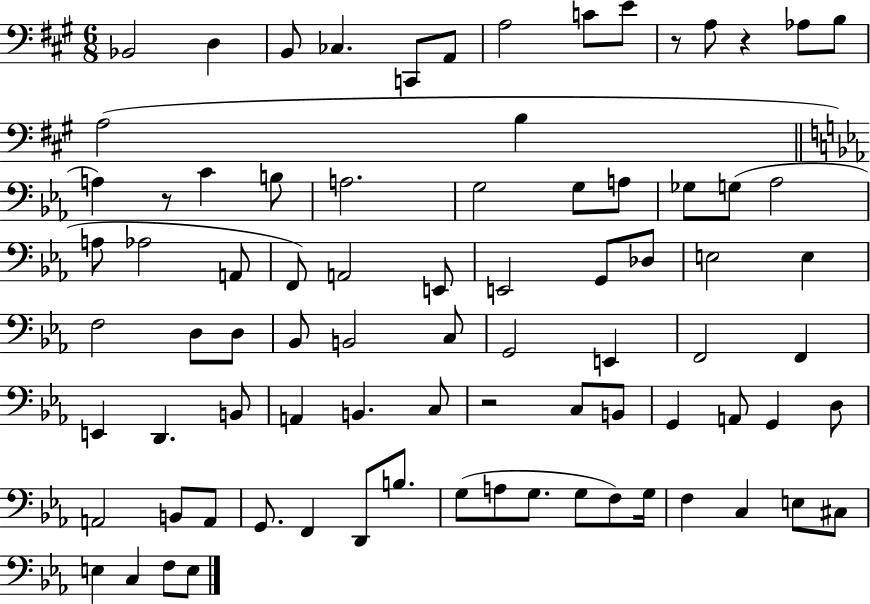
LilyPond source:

{
  \clef bass
  \numericTimeSignature
  \time 6/8
  \key a \major
  bes,2 d4 | b,8 ces4. c,8 a,8 | a2 c'8 e'8 | r8 a8 r4 aes8 b8 | \break a2( b4 | \bar "||" \break \key c \minor a4) r8 c'4 b8 | a2. | g2 g8 a8 | ges8 g8( aes2 | \break a8 aes2 a,8 | f,8) a,2 e,8 | e,2 g,8 des8 | e2 e4 | \break f2 d8 d8 | bes,8 b,2 c8 | g,2 e,4 | f,2 f,4 | \break e,4 d,4. b,8 | a,4 b,4. c8 | r2 c8 b,8 | g,4 a,8 g,4 d8 | \break a,2 b,8 a,8 | g,8. f,4 d,8 b8. | g8( a8 g8. g8 f8) g16 | f4 c4 e8 cis8 | \break e4 c4 f8 e8 | \bar "|."
}